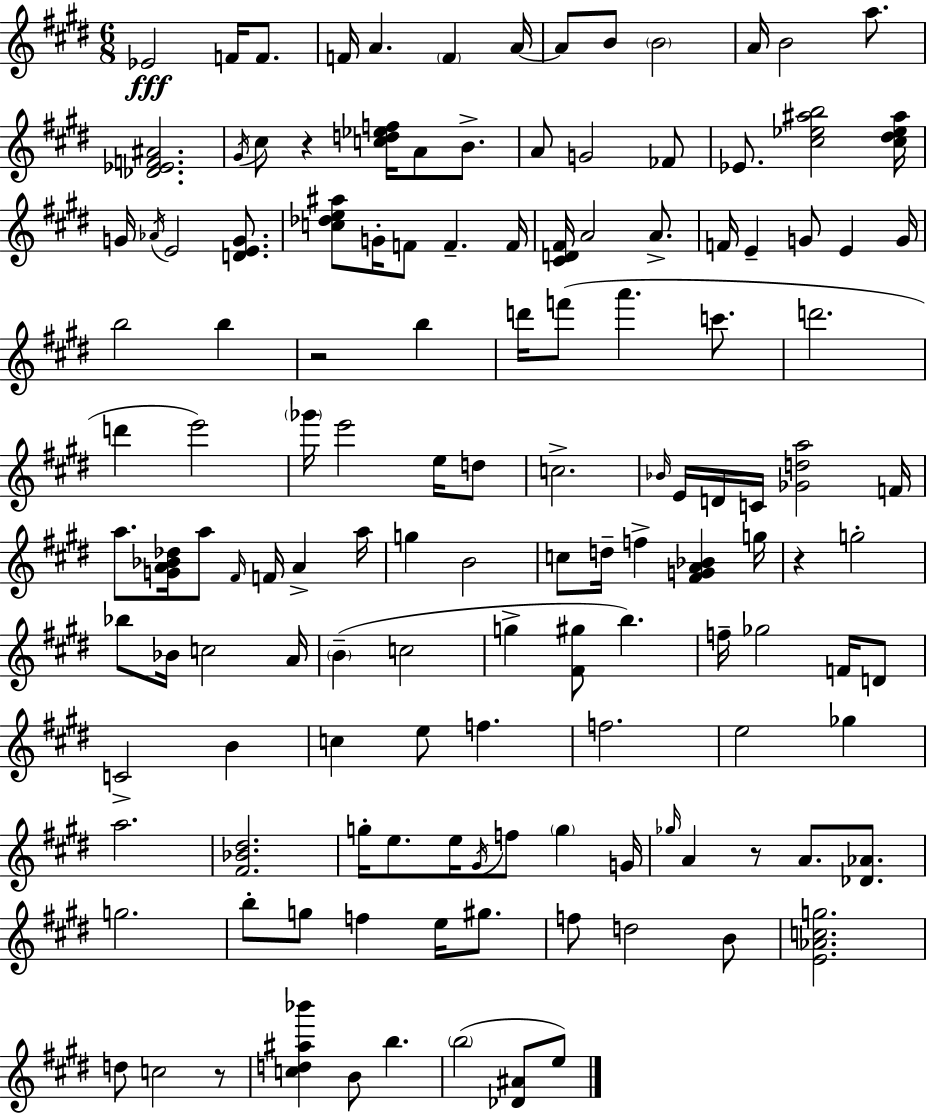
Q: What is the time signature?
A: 6/8